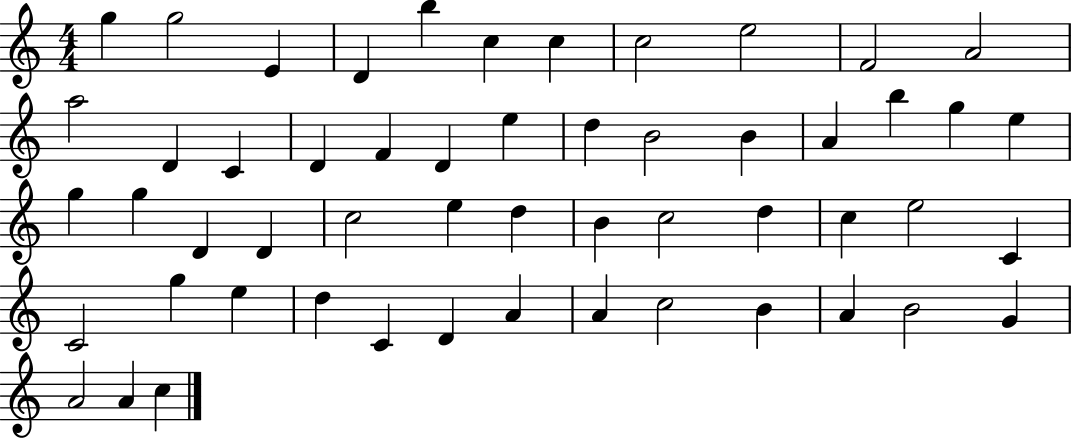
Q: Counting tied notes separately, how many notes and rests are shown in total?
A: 54